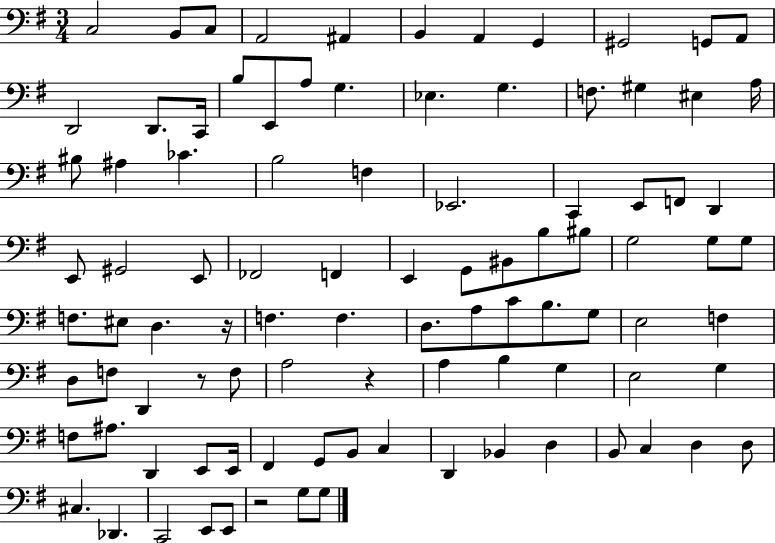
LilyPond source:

{
  \clef bass
  \numericTimeSignature
  \time 3/4
  \key g \major
  c2 b,8 c8 | a,2 ais,4 | b,4 a,4 g,4 | gis,2 g,8 a,8 | \break d,2 d,8. c,16 | b8 e,8 a8 g4. | ees4. g4. | f8. gis4 eis4 a16 | \break bis8 ais4 ces'4. | b2 f4 | ees,2. | c,4 e,8 f,8 d,4 | \break e,8 gis,2 e,8 | fes,2 f,4 | e,4 g,8 bis,8 b8 bis8 | g2 g8 g8 | \break f8. eis8 d4. r16 | f4. f4. | d8. a8 c'8 b8. g8 | e2 f4 | \break d8 f8 d,4 r8 f8 | a2 r4 | a4 b4 g4 | e2 g4 | \break f8 ais8. d,4 e,8 e,16 | fis,4 g,8 b,8 c4 | d,4 bes,4 d4 | b,8 c4 d4 d8 | \break cis4. des,4. | c,2 e,8 e,8 | r2 g8 g8 | \bar "|."
}